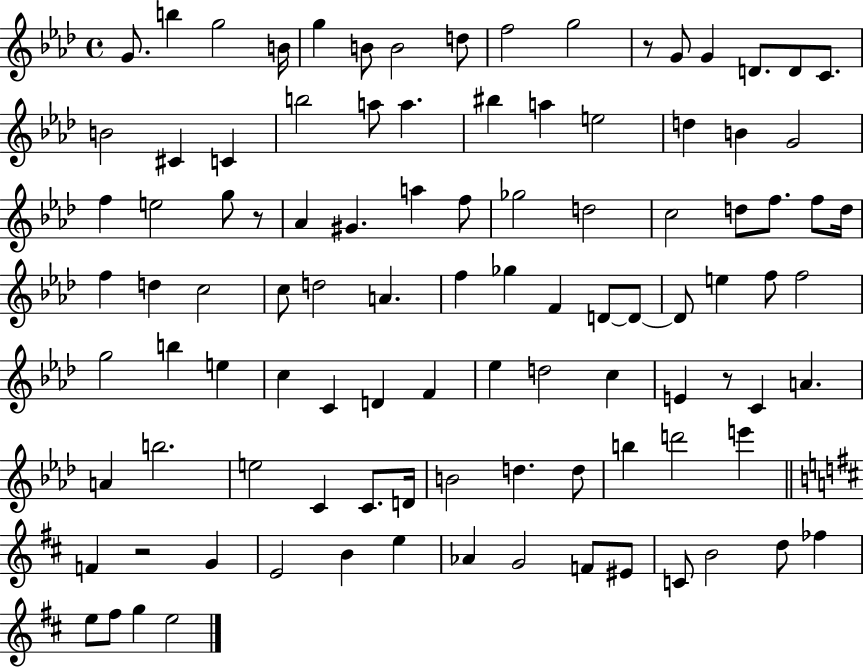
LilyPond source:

{
  \clef treble
  \time 4/4
  \defaultTimeSignature
  \key aes \major
  g'8. b''4 g''2 b'16 | g''4 b'8 b'2 d''8 | f''2 g''2 | r8 g'8 g'4 d'8. d'8 c'8. | \break b'2 cis'4 c'4 | b''2 a''8 a''4. | bis''4 a''4 e''2 | d''4 b'4 g'2 | \break f''4 e''2 g''8 r8 | aes'4 gis'4. a''4 f''8 | ges''2 d''2 | c''2 d''8 f''8. f''8 d''16 | \break f''4 d''4 c''2 | c''8 d''2 a'4. | f''4 ges''4 f'4 d'8~ d'8~ | d'8 e''4 f''8 f''2 | \break g''2 b''4 e''4 | c''4 c'4 d'4 f'4 | ees''4 d''2 c''4 | e'4 r8 c'4 a'4. | \break a'4 b''2. | e''2 c'4 c'8. d'16 | b'2 d''4. d''8 | b''4 d'''2 e'''4 | \break \bar "||" \break \key b \minor f'4 r2 g'4 | e'2 b'4 e''4 | aes'4 g'2 f'8 eis'8 | c'8 b'2 d''8 fes''4 | \break e''8 fis''8 g''4 e''2 | \bar "|."
}